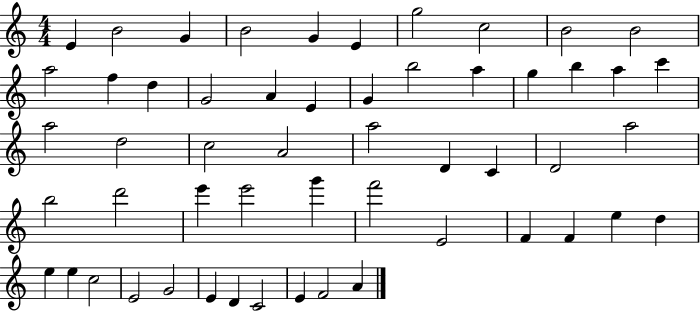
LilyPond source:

{
  \clef treble
  \numericTimeSignature
  \time 4/4
  \key c \major
  e'4 b'2 g'4 | b'2 g'4 e'4 | g''2 c''2 | b'2 b'2 | \break a''2 f''4 d''4 | g'2 a'4 e'4 | g'4 b''2 a''4 | g''4 b''4 a''4 c'''4 | \break a''2 d''2 | c''2 a'2 | a''2 d'4 c'4 | d'2 a''2 | \break b''2 d'''2 | e'''4 e'''2 g'''4 | f'''2 e'2 | f'4 f'4 e''4 d''4 | \break e''4 e''4 c''2 | e'2 g'2 | e'4 d'4 c'2 | e'4 f'2 a'4 | \break \bar "|."
}